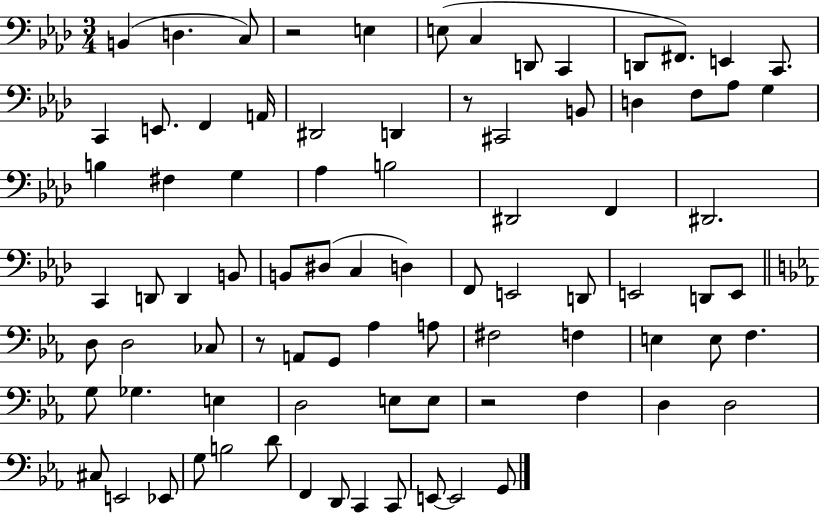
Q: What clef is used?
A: bass